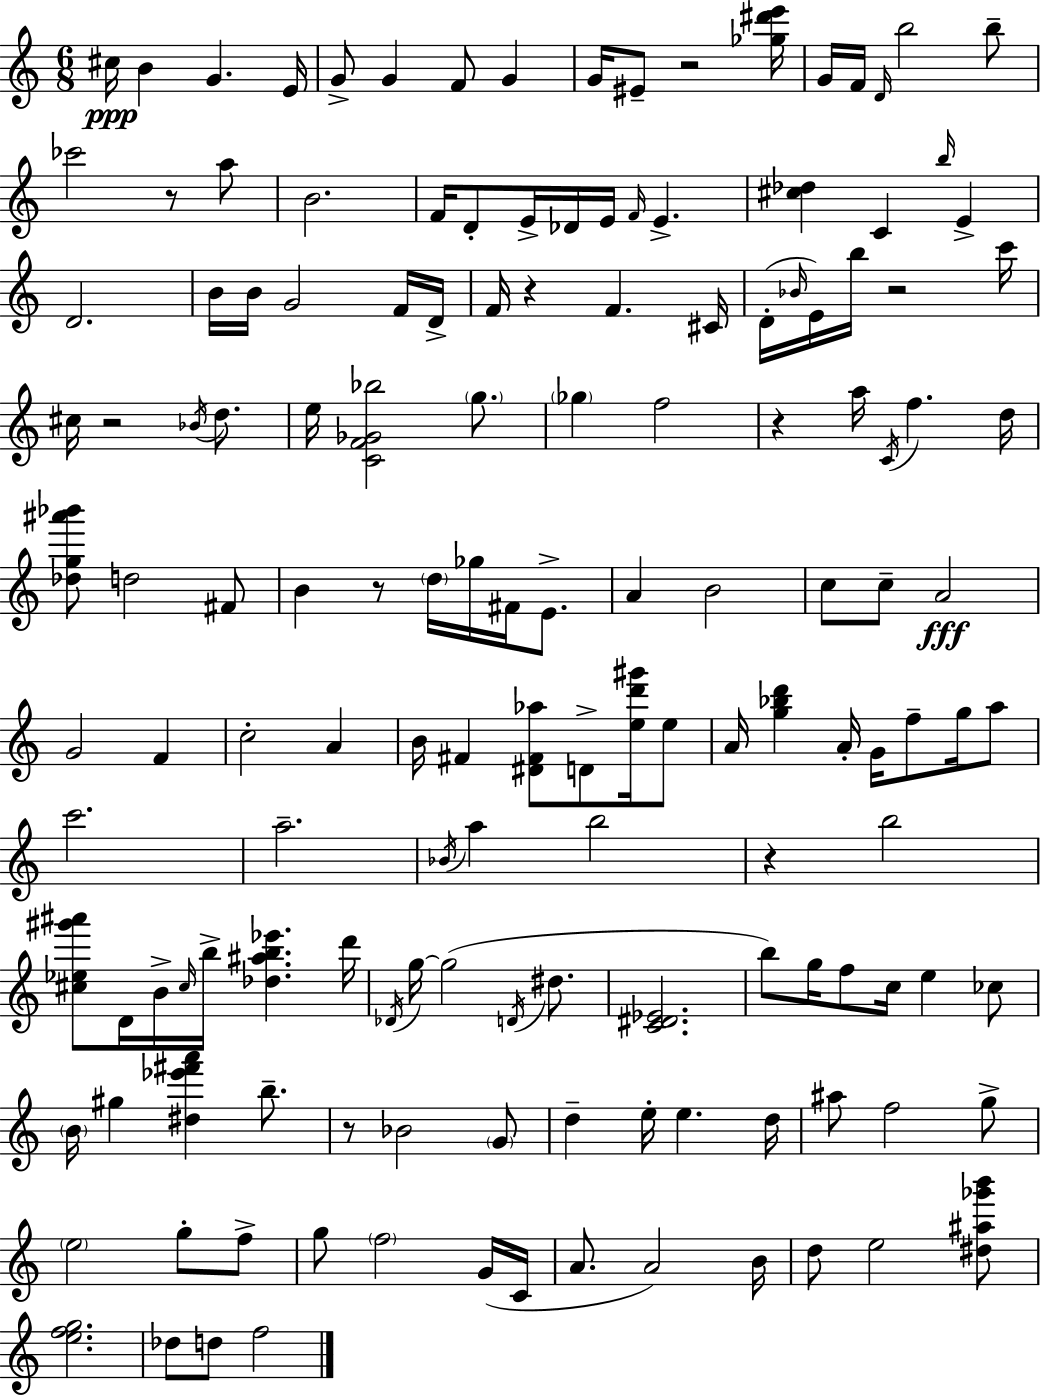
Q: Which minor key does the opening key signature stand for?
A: A minor